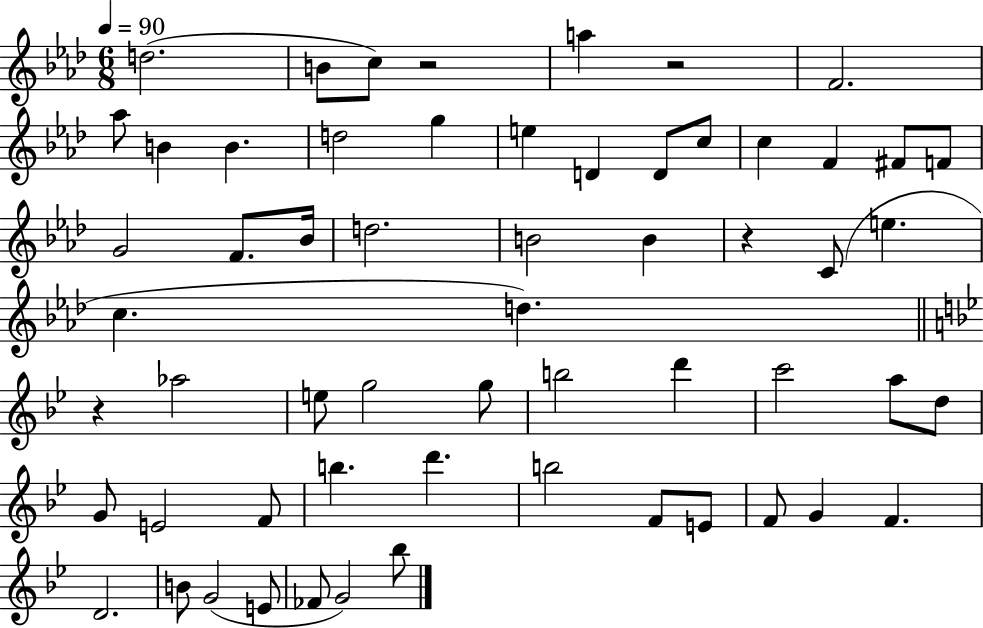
{
  \clef treble
  \numericTimeSignature
  \time 6/8
  \key aes \major
  \tempo 4 = 90
  d''2.( | b'8 c''8) r2 | a''4 r2 | f'2. | \break aes''8 b'4 b'4. | d''2 g''4 | e''4 d'4 d'8 c''8 | c''4 f'4 fis'8 f'8 | \break g'2 f'8. bes'16 | d''2. | b'2 b'4 | r4 c'8( e''4. | \break c''4. d''4.) | \bar "||" \break \key bes \major r4 aes''2 | e''8 g''2 g''8 | b''2 d'''4 | c'''2 a''8 d''8 | \break g'8 e'2 f'8 | b''4. d'''4. | b''2 f'8 e'8 | f'8 g'4 f'4. | \break d'2. | b'8 g'2( e'8 | fes'8 g'2) bes''8 | \bar "|."
}